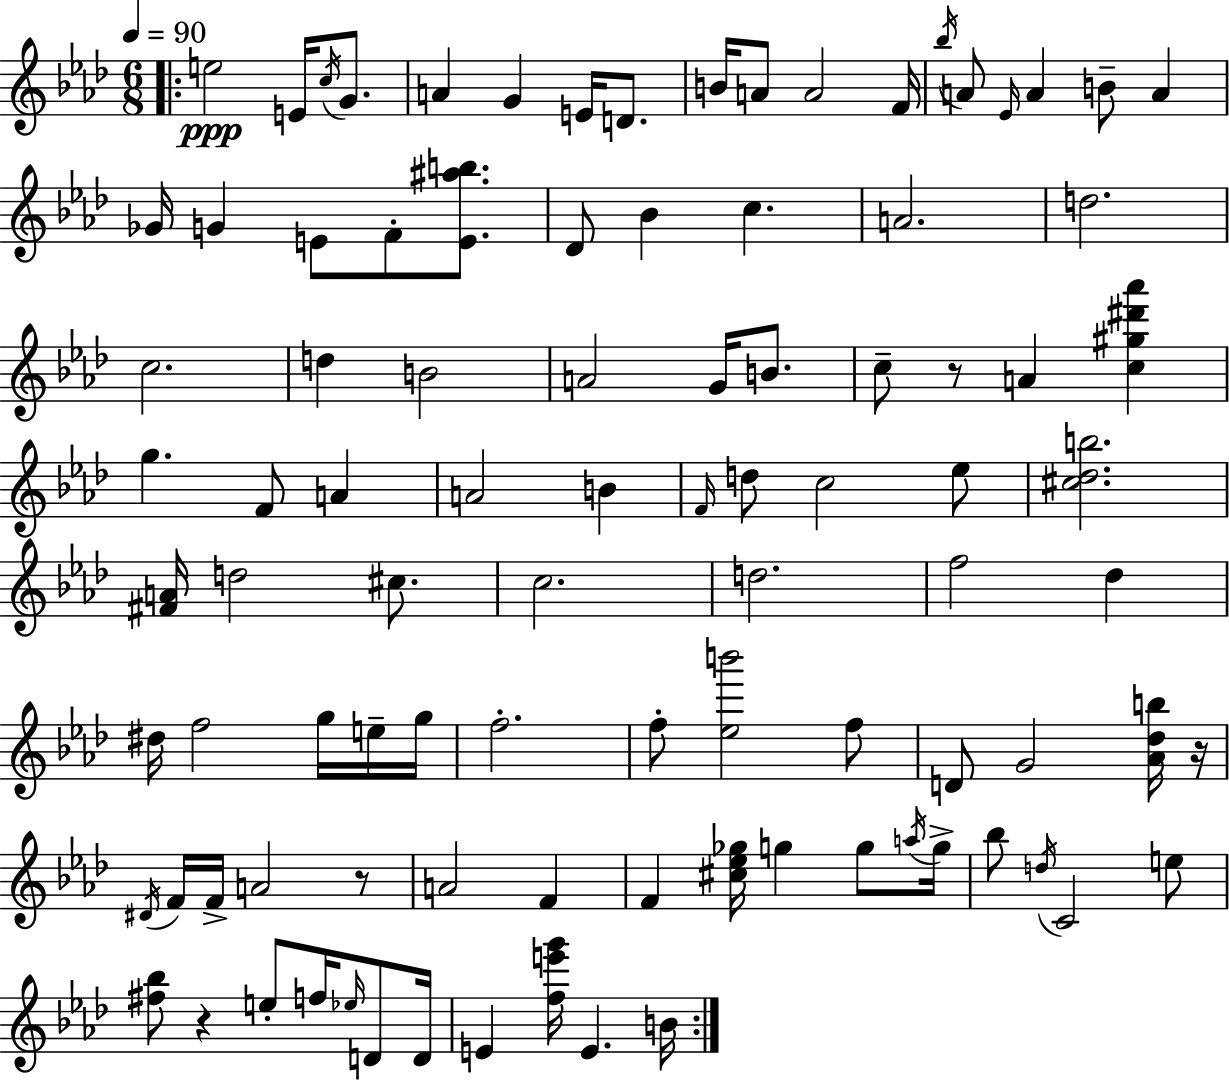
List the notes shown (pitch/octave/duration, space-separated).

E5/h E4/s {C5/s} G4/e. A4/q G4/q E4/s D4/e. B4/s A4/e A4/h F4/s {Bb5/s} A4/e {Eb4/s} A4/q B4/e A4/q Gb4/s G4/q E4/e F4/e [E4,A#5,B5]/e. Db4/e Bb4/q C5/q. A4/h. D5/h. C5/h. D5/q B4/h A4/h G4/s B4/e. C5/e R/e A4/q [C5,G#5,D#6,Ab6]/q G5/q. F4/e A4/q A4/h B4/q {F4/s} D5/e C5/h Eb5/e [C#5,Db5,B5]/h. [F#4,A4]/s D5/h C#5/e. C5/h. D5/h. F5/h Db5/q D#5/s F5/h G5/s E5/s G5/s F5/h. F5/e [Eb5,B6]/h F5/e D4/e G4/h [Ab4,Db5,B5]/s R/s {D#4/s} F4/s F4/s A4/h R/e A4/h F4/q F4/q [C#5,Eb5,Gb5]/s G5/q G5/e {A5/s} G5/s Bb5/e {D5/s} C4/h E5/e [F#5,Bb5]/e R/q E5/e F5/s {Eb5/s} D4/e D4/s E4/q [F5,E6,G6]/s E4/q. B4/s